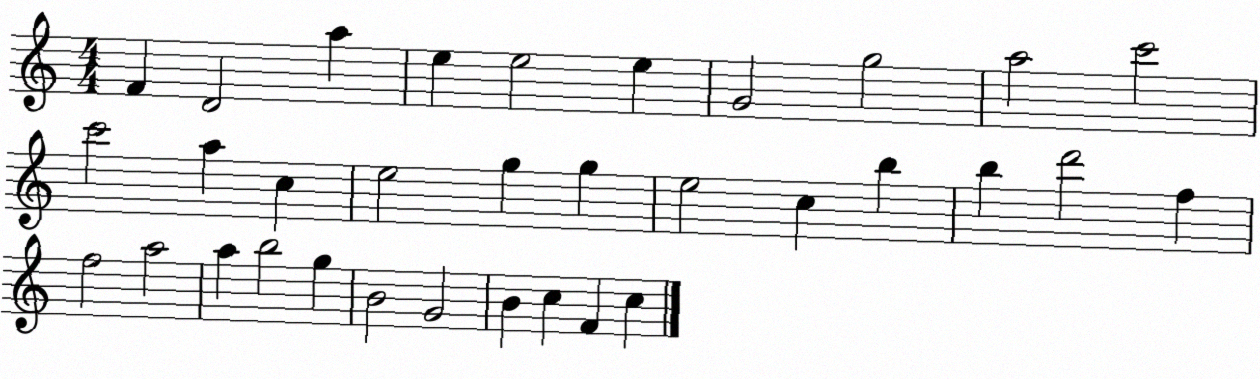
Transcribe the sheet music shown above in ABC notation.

X:1
T:
M:4/4
L:1/8
K:C
F2 D4 a2 | e2 e4 e2 | G4 g4 | a4 c'4 |
c'4 a2 c2 | e4 g2 g2 | e4 c2 b2 | b2 d'4 f2 |
f4 a4 | a2 b4 g2 | B4 G4 | B2 c2 F2 c2 |]